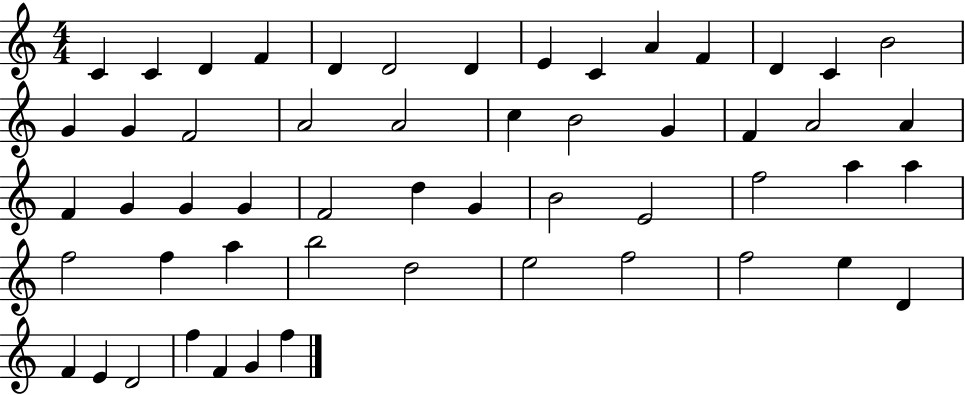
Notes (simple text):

C4/q C4/q D4/q F4/q D4/q D4/h D4/q E4/q C4/q A4/q F4/q D4/q C4/q B4/h G4/q G4/q F4/h A4/h A4/h C5/q B4/h G4/q F4/q A4/h A4/q F4/q G4/q G4/q G4/q F4/h D5/q G4/q B4/h E4/h F5/h A5/q A5/q F5/h F5/q A5/q B5/h D5/h E5/h F5/h F5/h E5/q D4/q F4/q E4/q D4/h F5/q F4/q G4/q F5/q